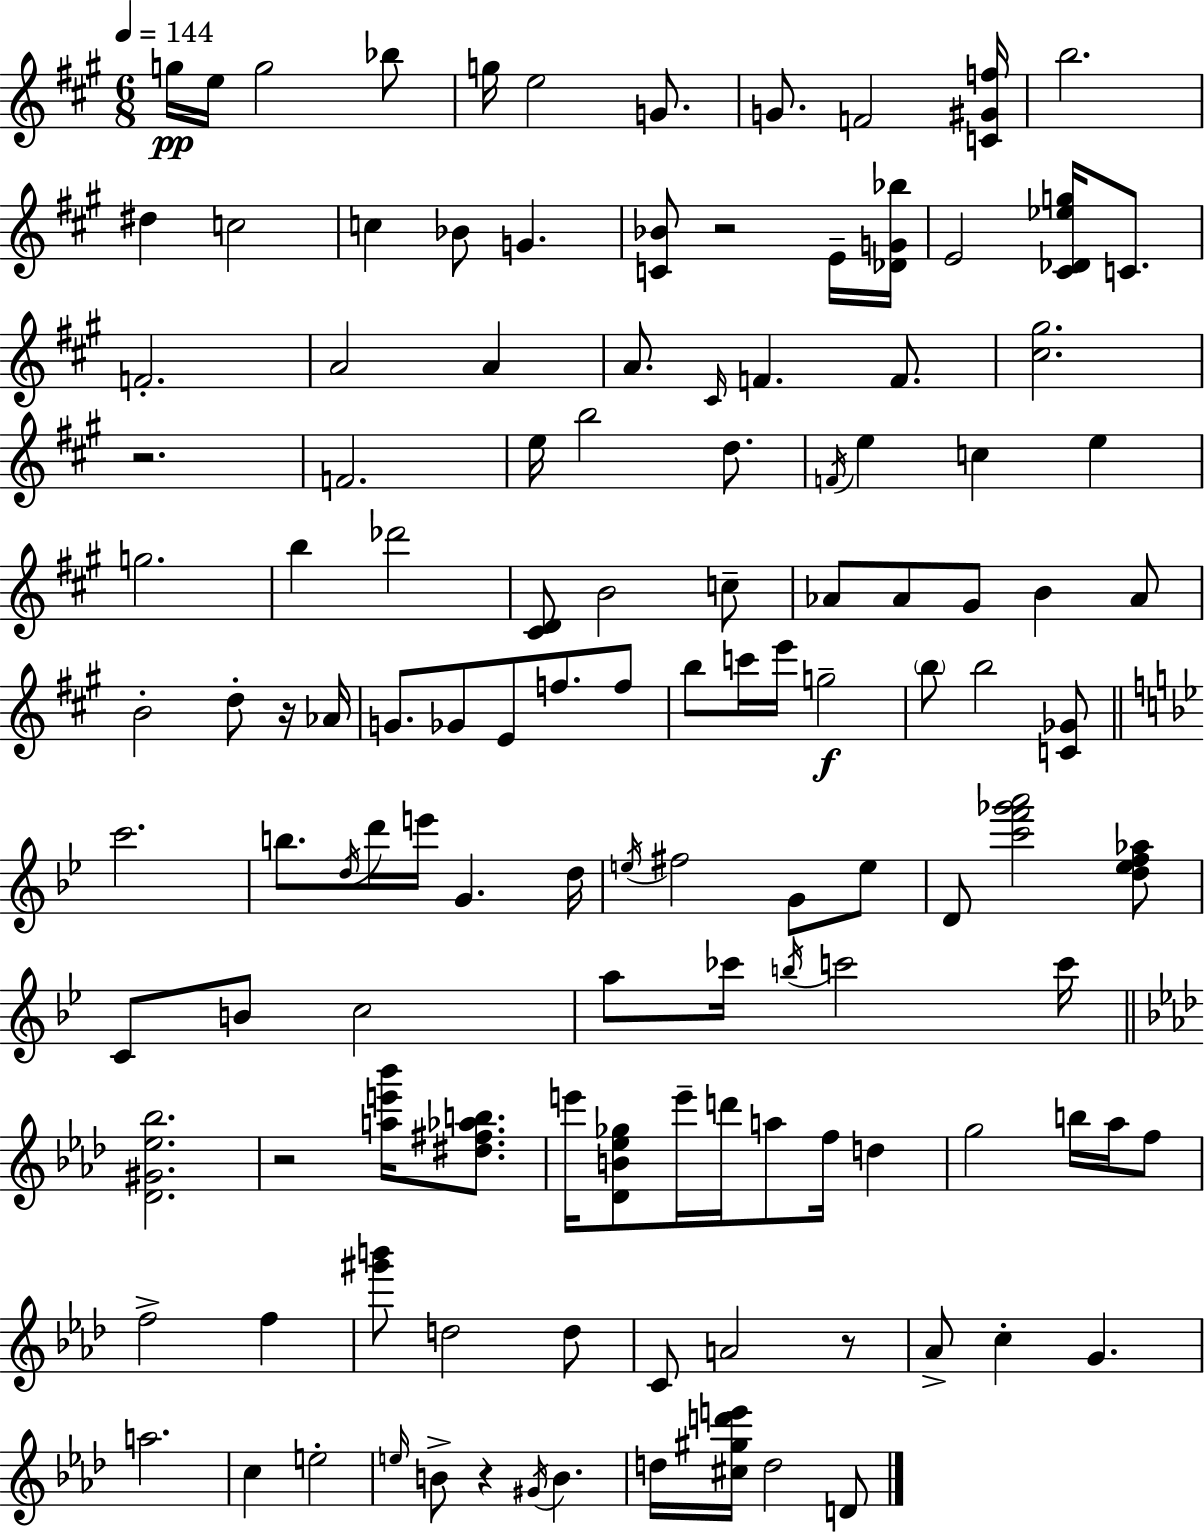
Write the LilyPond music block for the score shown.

{
  \clef treble
  \numericTimeSignature
  \time 6/8
  \key a \major
  \tempo 4 = 144
  g''16\pp e''16 g''2 bes''8 | g''16 e''2 g'8. | g'8. f'2 <c' gis' f''>16 | b''2. | \break dis''4 c''2 | c''4 bes'8 g'4. | <c' bes'>8 r2 e'16-- <des' g' bes''>16 | e'2 <cis' des' ees'' g''>16 c'8. | \break f'2.-. | a'2 a'4 | a'8. \grace { cis'16 } f'4. f'8. | <cis'' gis''>2. | \break r2. | f'2. | e''16 b''2 d''8. | \acciaccatura { f'16 } e''4 c''4 e''4 | \break g''2. | b''4 des'''2 | <cis' d'>8 b'2 c''8-- | aes'8 aes'8 gis'8 b'4 aes'8 | \break b'2-. d''8-. r16 aes'16 | g'8. ges'8 e'8 f''8. f''8 | b''8 c'''16 e'''16 g''2--\f | \parenthesize b''8 b''2 <c' ges'>8 | \break \bar "||" \break \key g \minor c'''2. | b''8. \acciaccatura { d''16 } d'''16 e'''16 g'4. d''16 | \acciaccatura { e''16 } fis''2 g'8 e''8 | d'8 <c''' f''' ges''' a'''>2 <d'' ees'' f'' aes''>8 | \break c'8 b'8 c''2 | a''8 ces'''16 \acciaccatura { b''16 } c'''2 c'''16 | \bar "||" \break \key aes \major <des' gis' ees'' bes''>2. | r2 <a'' e''' bes'''>16 <dis'' fis'' aes'' b''>8. | e'''16 <des' b' ees'' ges''>8 e'''16-- d'''16 a''8 f''16 d''4 | g''2 b''16 aes''16 f''8 | \break f''2-> f''4 | <gis''' b'''>8 d''2 d''8 | c'8 a'2 r8 | aes'8-> c''4-. g'4. | \break a''2. | c''4 e''2-. | \grace { e''16 } b'8-> r4 \acciaccatura { gis'16 } b'4. | d''16 <cis'' gis'' d''' e'''>16 d''2 d'8 | \break \bar "|."
}